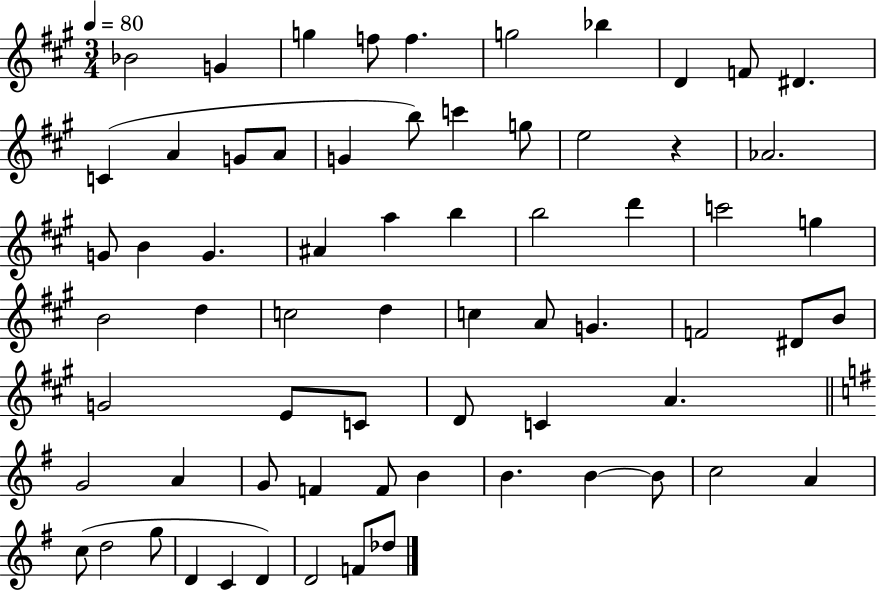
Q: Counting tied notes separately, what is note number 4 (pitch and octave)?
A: F5